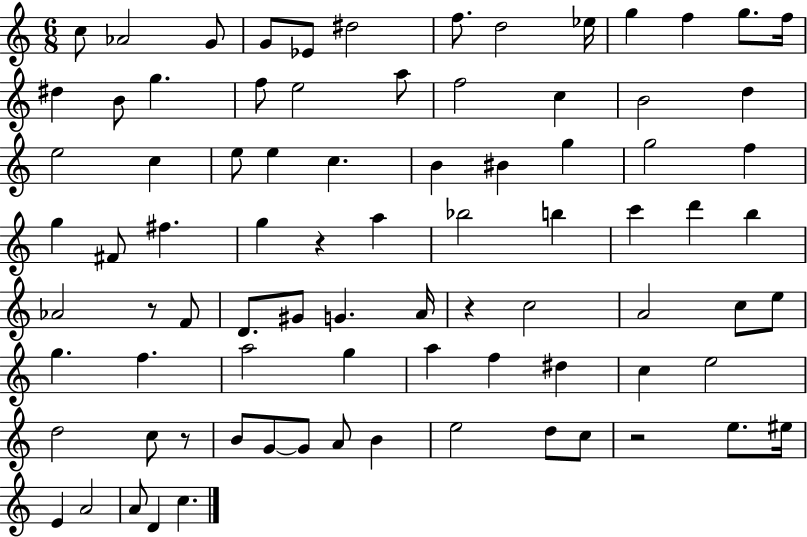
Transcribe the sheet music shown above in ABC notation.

X:1
T:
M:6/8
L:1/8
K:C
c _A4 G | G _E ^d4 | f3/2 d4 _e/2 | g2 f2 g3/2 f/2 |
^d2 B g3 | f e4 a | f4 c2 | B4 d2 |
e4 c2 | e e2 c3 | B2 ^B2 g2 | g4 f2 |
g2 ^F ^f3 | g2 z2 a2 | _b4 =b2 | c'2 d'2 b2 |
_A4 z F | D3/2 ^G =G3 A/2 | z2 c4 | A4 c e |
g3 f3 | a4 g2 | a2 f2 ^d2 | c2 e4 |
d4 c z | B G- G A B2 | e4 d c | z4 e3/2 ^e/2 |
E2 A4 | A D2 c3 |]